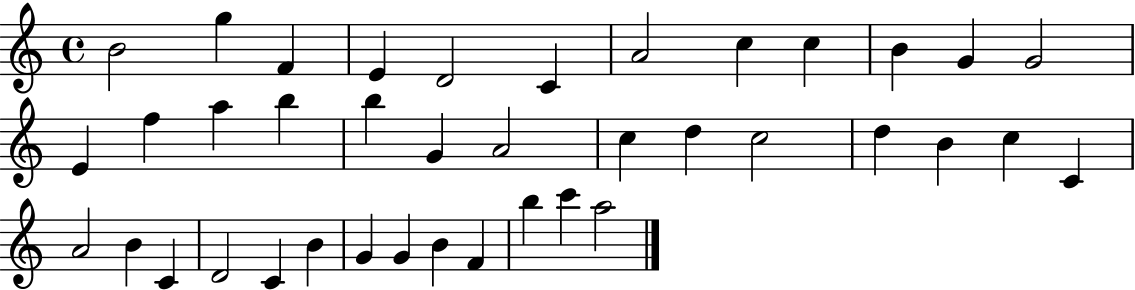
{
  \clef treble
  \time 4/4
  \defaultTimeSignature
  \key c \major
  b'2 g''4 f'4 | e'4 d'2 c'4 | a'2 c''4 c''4 | b'4 g'4 g'2 | \break e'4 f''4 a''4 b''4 | b''4 g'4 a'2 | c''4 d''4 c''2 | d''4 b'4 c''4 c'4 | \break a'2 b'4 c'4 | d'2 c'4 b'4 | g'4 g'4 b'4 f'4 | b''4 c'''4 a''2 | \break \bar "|."
}